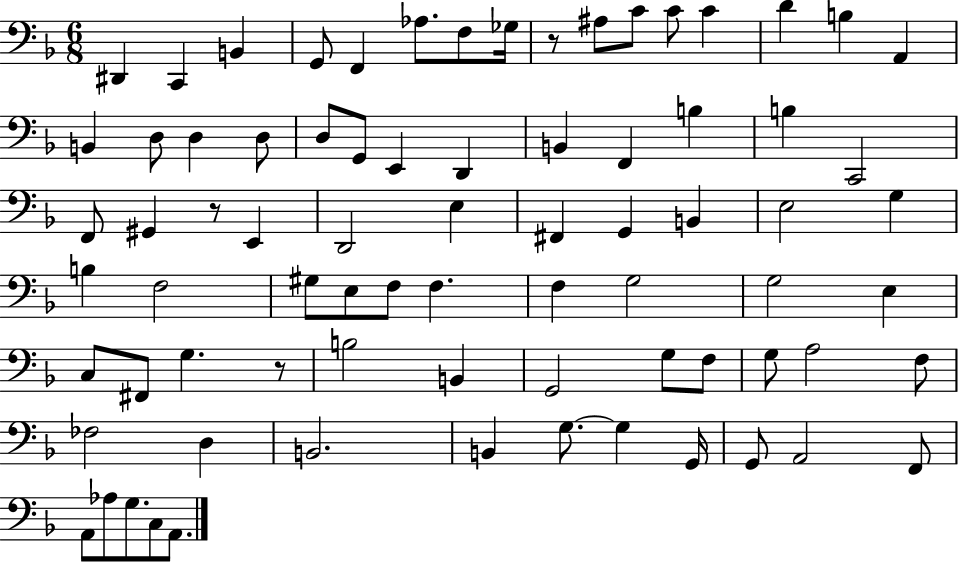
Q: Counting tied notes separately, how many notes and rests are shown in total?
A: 77